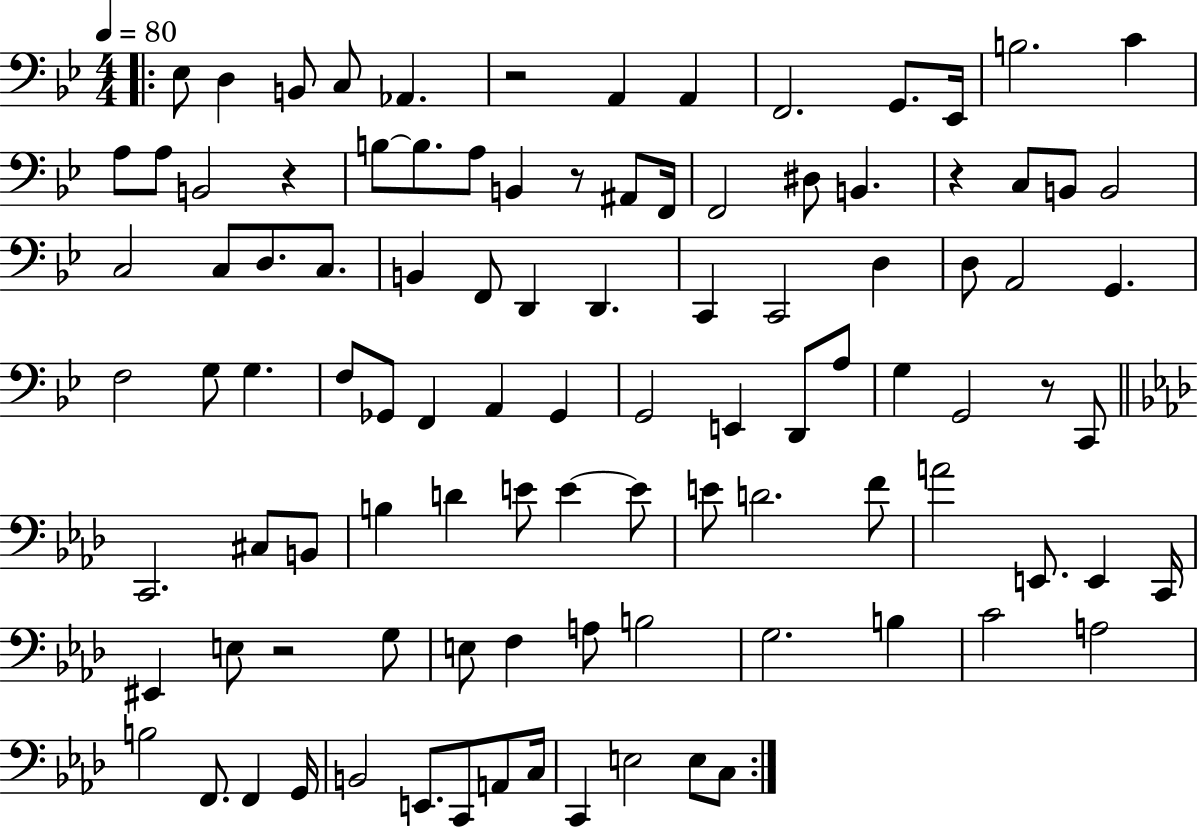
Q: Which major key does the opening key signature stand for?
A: Bb major